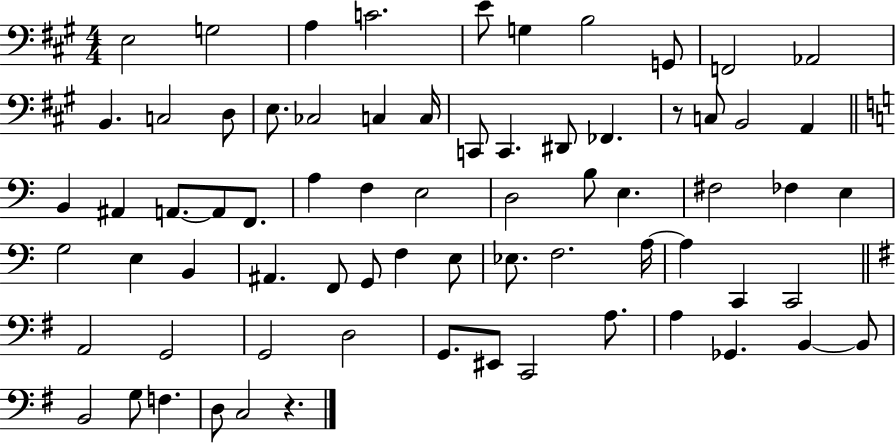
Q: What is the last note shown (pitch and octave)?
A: C3